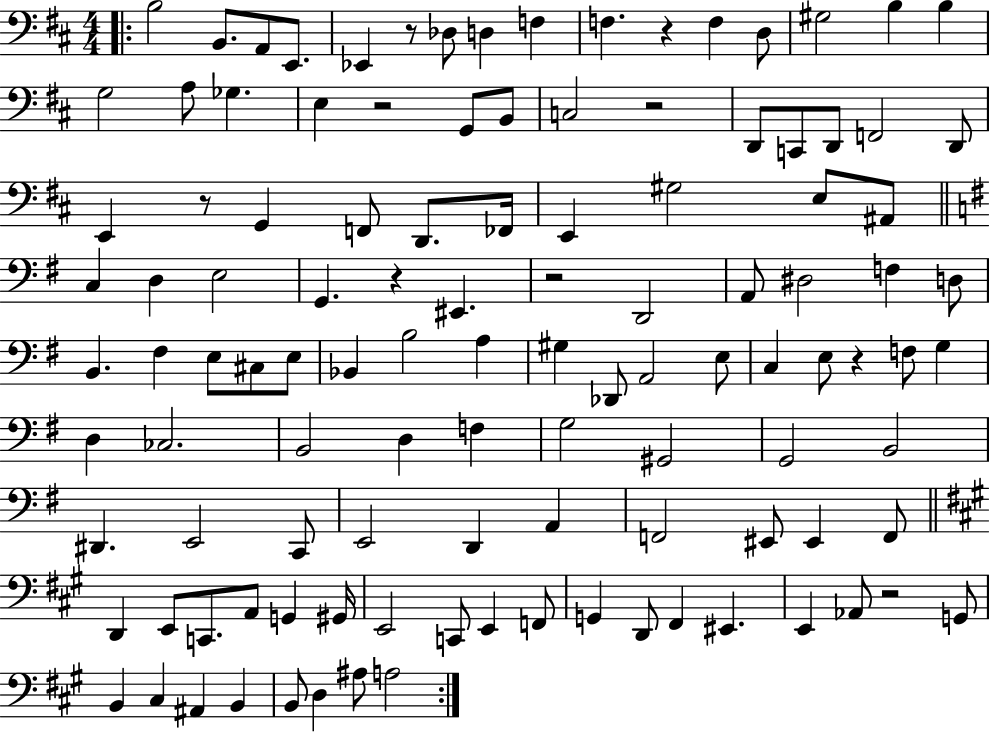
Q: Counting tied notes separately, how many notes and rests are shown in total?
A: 114